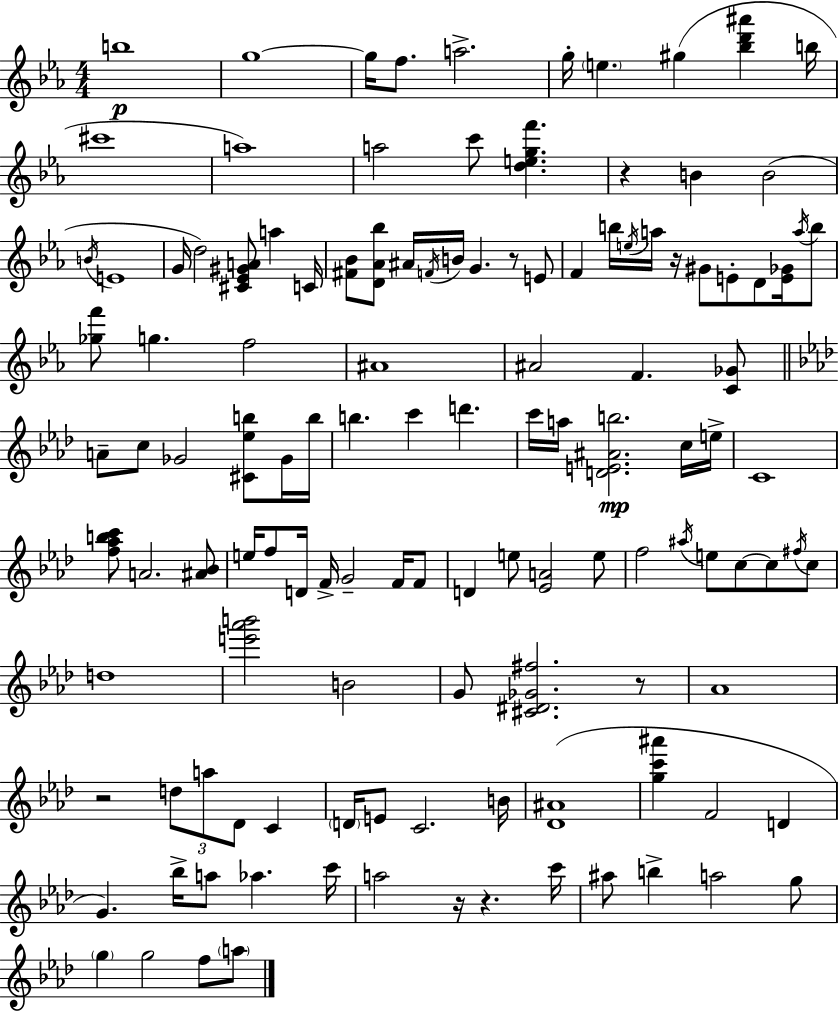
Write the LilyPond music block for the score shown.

{
  \clef treble
  \numericTimeSignature
  \time 4/4
  \key c \minor
  b''1\p | g''1~ | g''16 f''8. a''2.-> | g''16-. \parenthesize e''4. gis''4( <bes'' d''' ais'''>4 b''16 | \break cis'''1 | a''1) | a''2 c'''8 <d'' e'' g'' f'''>4. | r4 b'4 b'2( | \break \acciaccatura { b'16 } e'1 | g'16 d''2) <cis' ees' gis' a'>8 a''4 c'16 | <fis' bes'>8 <d' aes' bes''>8 ais'16 \acciaccatura { f'16 } b'16 g'4. r8 e'8 | f'4 b''16 \acciaccatura { e''16 } a''16 r16 gis'8 e'8-. d'8 <e' ges'>16 \acciaccatura { a''16 } b''8 | \break <ges'' f'''>8 g''4. f''2 | ais'1 | ais'2 f'4. <c' ges'>8 | \bar "||" \break \key f \minor a'8-- c''8 ges'2 <cis' ees'' b''>8 ges'16 b''16 | b''4. c'''4 d'''4. | c'''16 a''16 <d' e' ais' b''>2.\mp c''16 e''16-> | c'1 | \break <f'' aes'' b'' c'''>8 a'2. <ais' bes'>8 | e''16 f''8 d'16 f'16-> g'2-- f'16 f'8 | d'4 e''8 <ees' a'>2 e''8 | f''2 \acciaccatura { ais''16 } e''8 c''8~ c''8 \acciaccatura { fis''16 } c''8 | \break d''1 | <e''' aes''' b'''>2 b'2 | g'8 <cis' dis' ges' fis''>2. r8 | aes'1 | \break r2 \tuplet 3/2 { d''8 a''8 des'8 } c'4 | \parenthesize d'16 e'8 c'2. b'16 | <des' ais'>1( | <g'' c''' ais'''>4 f'2 d'4 | \break g'4.) bes''16-> a''8 aes''4. c'''16 | a''2 r16 r4. c'''16 | ais''8 b''4-> a''2 g''8 | \parenthesize g''4 g''2 f''8 \parenthesize a''8 | \break \bar "|."
}